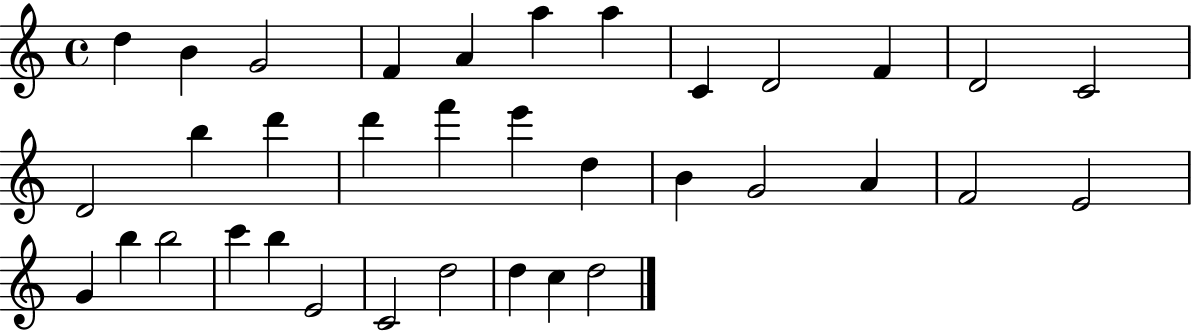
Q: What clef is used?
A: treble